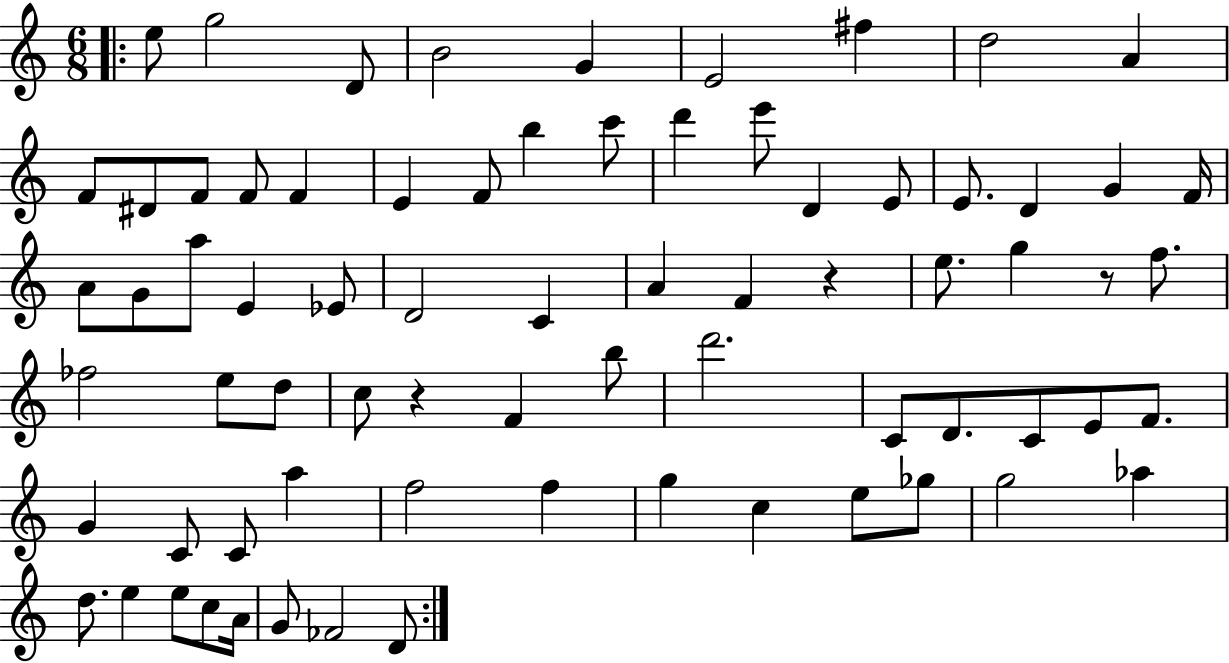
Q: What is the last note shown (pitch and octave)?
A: D4